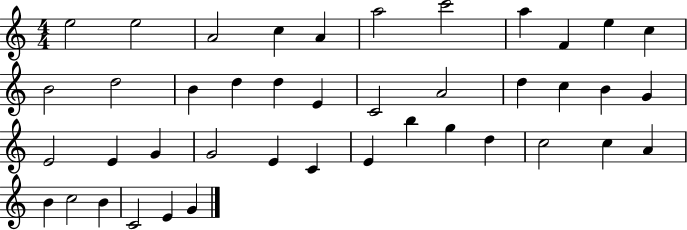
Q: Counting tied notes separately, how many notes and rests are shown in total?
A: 42